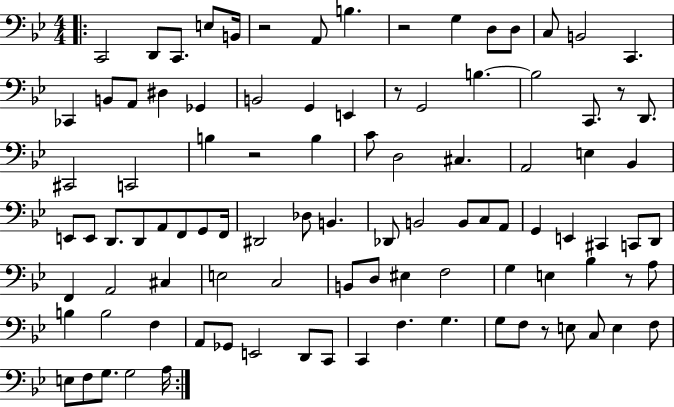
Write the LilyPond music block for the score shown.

{
  \clef bass
  \numericTimeSignature
  \time 4/4
  \key bes \major
  \repeat volta 2 { \bar ".|:" c,2 d,8 c,8. e8 b,16 | r2 a,8 b4. | r2 g4 d8 d8 | c8 b,2 c,4. | \break ces,4 b,8 a,8 dis4 ges,4 | b,2 g,4 e,4 | r8 g,2 b4.~ | b2 c,8. r8 d,8. | \break cis,2 c,2 | b4 r2 b4 | c'8 d2 cis4. | a,2 e4 bes,4 | \break e,8 e,8 d,8. d,8 a,8 f,8 g,8 f,16 | dis,2 des8 b,4. | des,8 b,2 b,8 c8 a,8 | g,4 e,4 cis,4 c,8 d,8 | \break f,4 a,2 cis4 | e2 c2 | b,8 d8 eis4 f2 | g4 e4 bes4 r8 a8 | \break b4 b2 f4 | a,8 ges,8 e,2 d,8 c,8 | c,4 f4. g4. | g8 f8 r8 e8 c8 e4 f8 | \break e8 f8 g8. g2 a16 | }
}